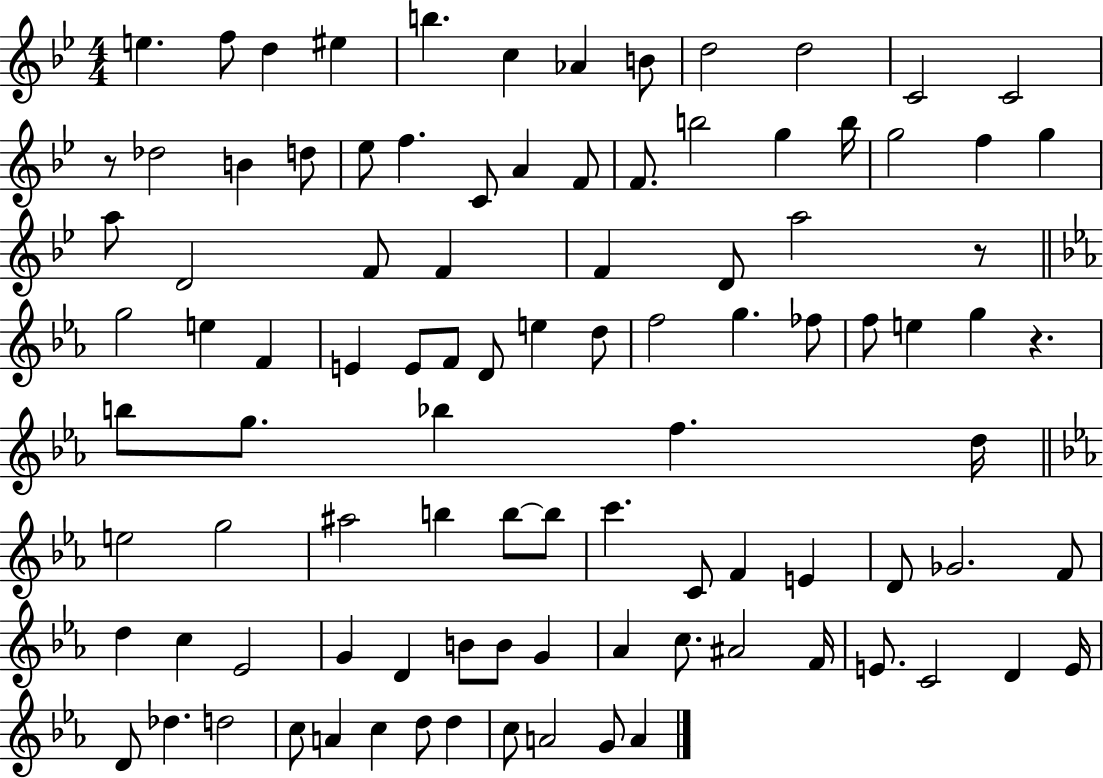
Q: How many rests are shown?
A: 3